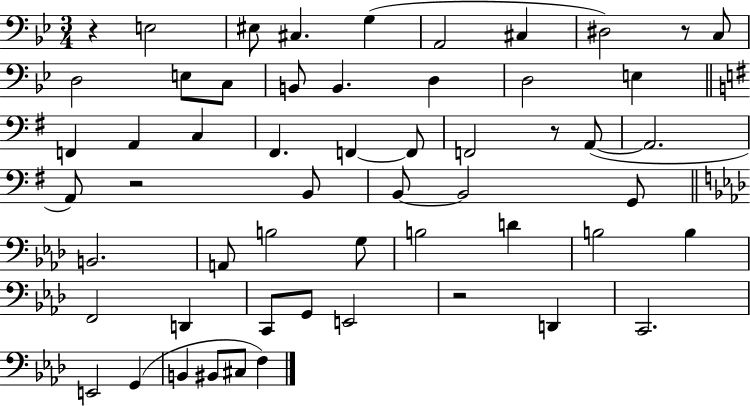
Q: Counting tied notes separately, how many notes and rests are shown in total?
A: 56